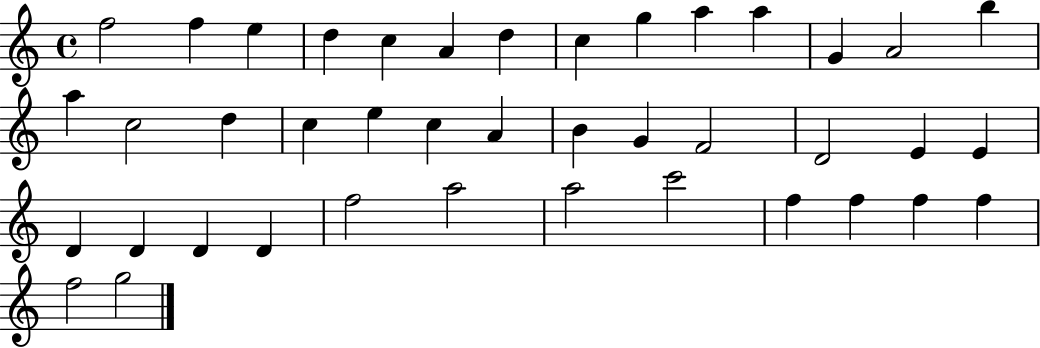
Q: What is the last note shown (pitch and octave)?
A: G5